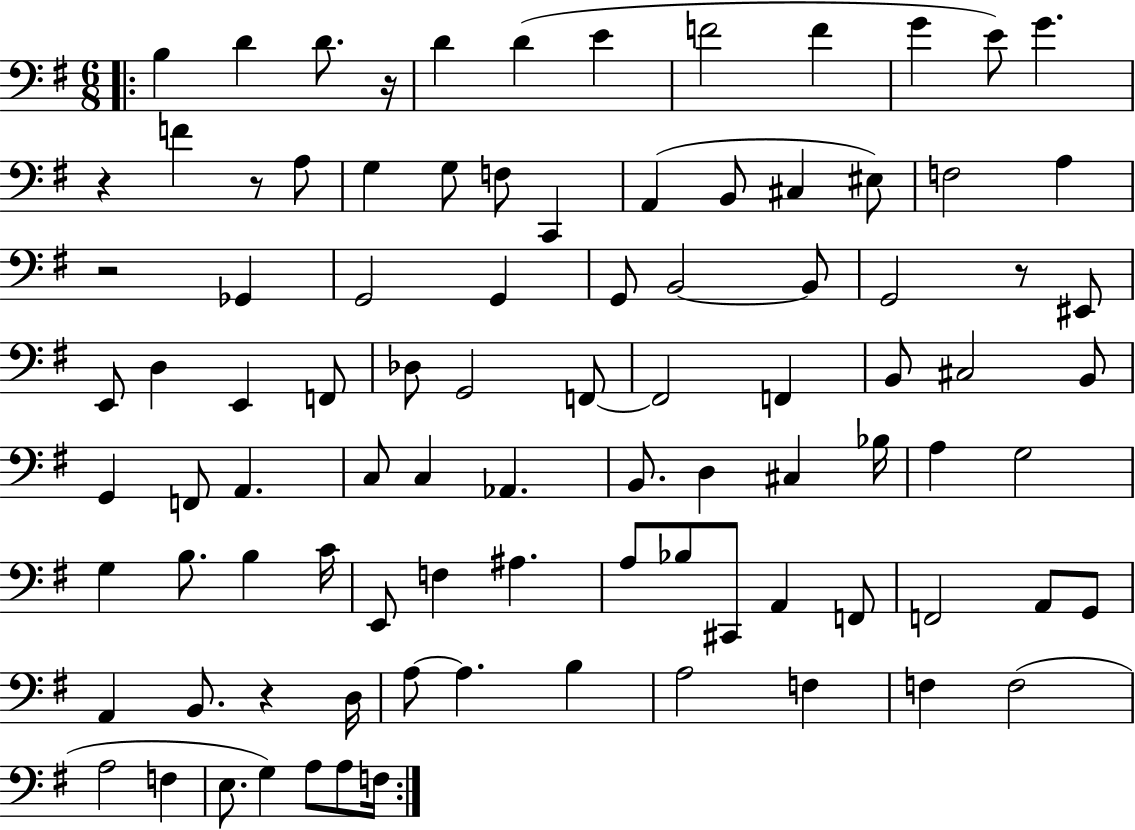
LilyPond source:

{
  \clef bass
  \numericTimeSignature
  \time 6/8
  \key g \major
  \repeat volta 2 { \bar ".|:" b4 d'4 d'8. r16 | d'4 d'4( e'4 | f'2 f'4 | g'4 e'8) g'4. | \break r4 f'4 r8 a8 | g4 g8 f8 c,4 | a,4( b,8 cis4 eis8) | f2 a4 | \break r2 ges,4 | g,2 g,4 | g,8 b,2~ b,8 | g,2 r8 eis,8 | \break e,8 d4 e,4 f,8 | des8 g,2 f,8~ | f,2 f,4 | b,8 cis2 b,8 | \break g,4 f,8 a,4. | c8 c4 aes,4. | b,8. d4 cis4 bes16 | a4 g2 | \break g4 b8. b4 c'16 | e,8 f4 ais4. | a8 bes8 cis,8 a,4 f,8 | f,2 a,8 g,8 | \break a,4 b,8. r4 d16 | a8~ a4. b4 | a2 f4 | f4 f2( | \break a2 f4 | e8. g4) a8 a8 f16 | }
}